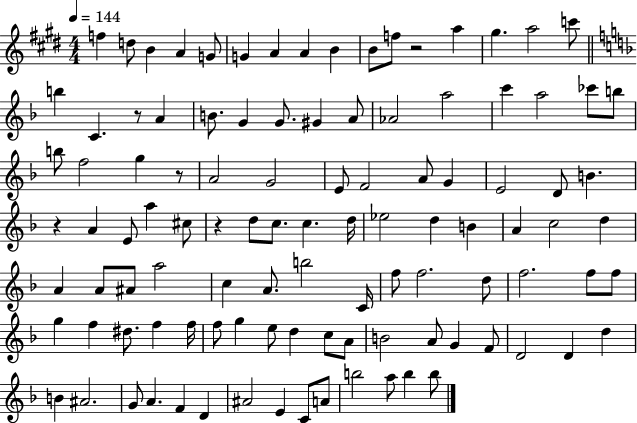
F5/q D5/e B4/q A4/q G4/e G4/q A4/q A4/q B4/q B4/e F5/e R/h A5/q G#5/q. A5/h C6/e B5/q C4/q. R/e A4/q B4/e. G4/q G4/e. G#4/q A4/e Ab4/h A5/h C6/q A5/h Cb6/e B5/e B5/e F5/h G5/q R/e A4/h G4/h E4/e F4/h A4/e G4/q E4/h D4/e B4/q. R/q A4/q E4/e A5/q C#5/e R/q D5/e C5/e. C5/q. D5/s Eb5/h D5/q B4/q A4/q C5/h D5/q A4/q A4/e A#4/e A5/h C5/q A4/e. B5/h C4/s F5/e F5/h. D5/e F5/h. F5/e F5/e G5/q F5/q D#5/e. F5/q F5/s F5/e G5/q E5/e D5/q C5/e A4/e B4/h A4/e G4/q F4/e D4/h D4/q D5/q B4/q A#4/h. G4/e A4/q. F4/q D4/q A#4/h E4/q C4/e A4/e B5/h A5/e B5/q B5/e